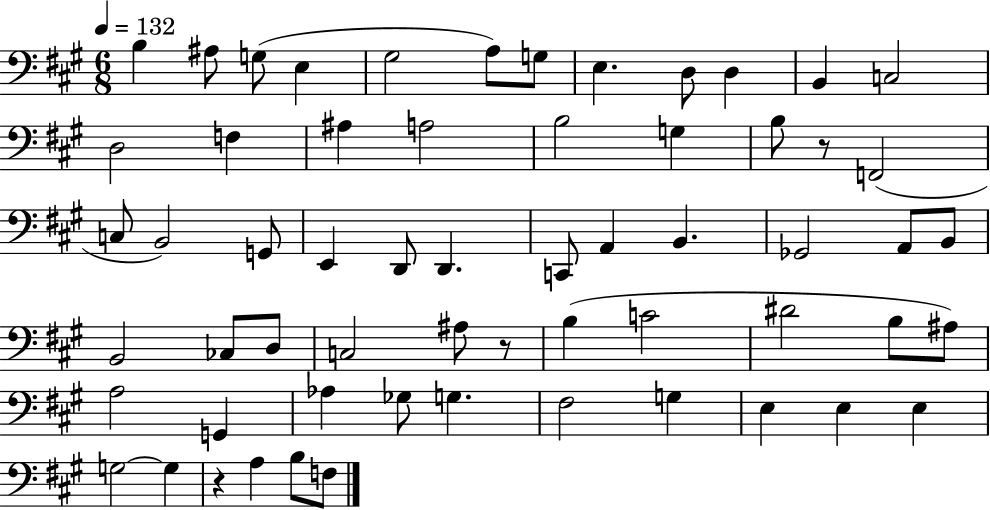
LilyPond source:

{
  \clef bass
  \numericTimeSignature
  \time 6/8
  \key a \major
  \tempo 4 = 132
  b4 ais8 g8( e4 | gis2 a8) g8 | e4. d8 d4 | b,4 c2 | \break d2 f4 | ais4 a2 | b2 g4 | b8 r8 f,2( | \break c8 b,2) g,8 | e,4 d,8 d,4. | c,8 a,4 b,4. | ges,2 a,8 b,8 | \break b,2 ces8 d8 | c2 ais8 r8 | b4( c'2 | dis'2 b8 ais8) | \break a2 g,4 | aes4 ges8 g4. | fis2 g4 | e4 e4 e4 | \break g2~ g4 | r4 a4 b8 f8 | \bar "|."
}